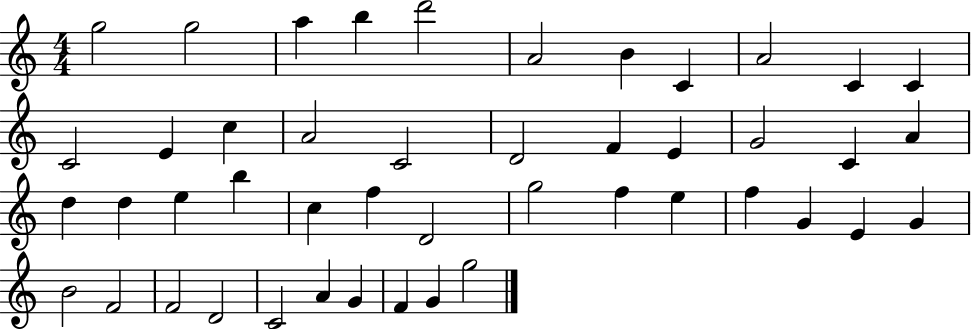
X:1
T:
M:4/4
L:1/8
K:C
g4 g4 | a2 b2 d'4 | A4 B2 C2 | A4 C2 C2 |
C4 E2 c2 | A4 C4 | D4 F2 E2 | G4 C2 A2 |
d2 d2 e2 b2 | c2 f2 D4 | g4 f2 e2 | f2 G2 E2 G2 |
B4 F4 | F4 D4 | C4 A2 G2 | F2 G2 g4 |]